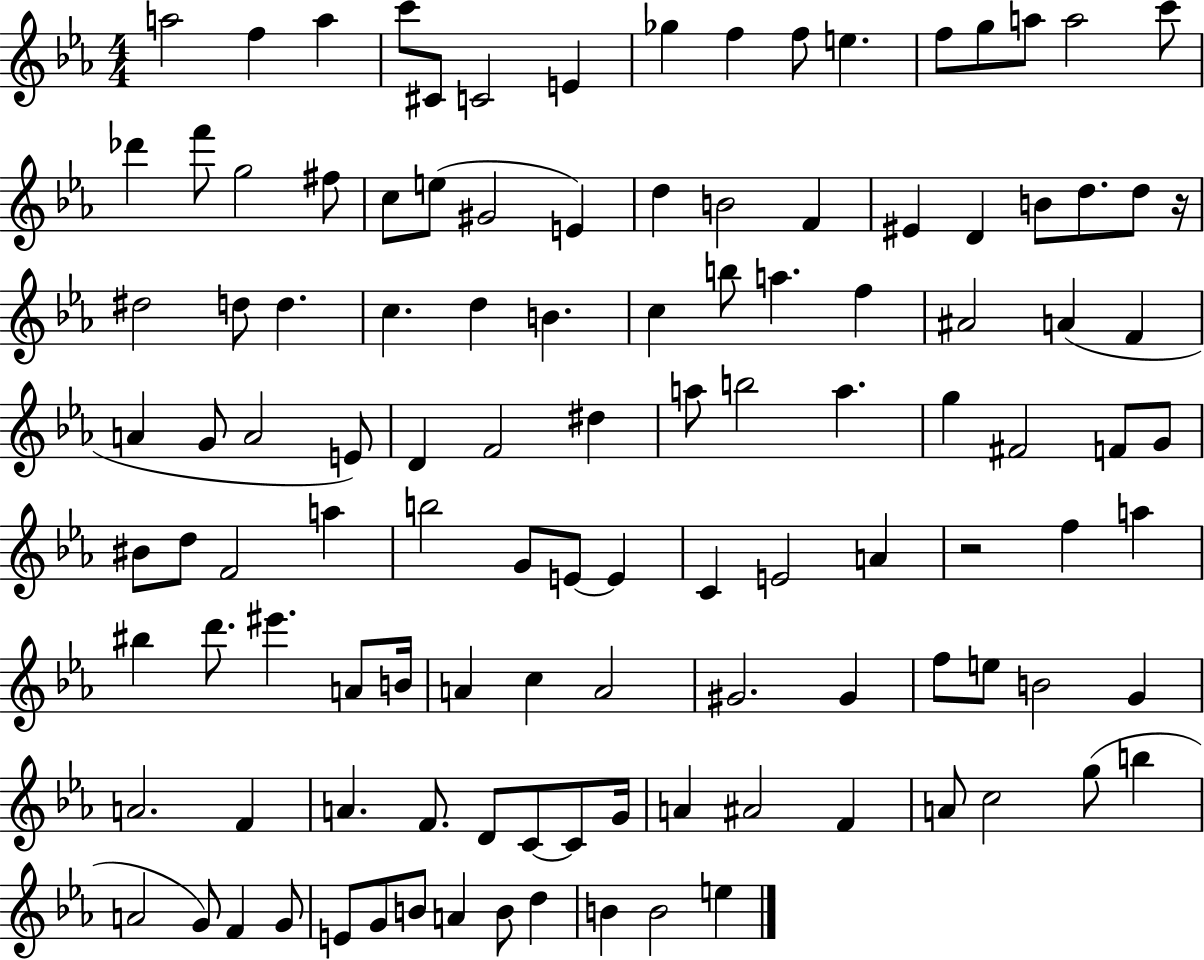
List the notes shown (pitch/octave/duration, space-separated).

A5/h F5/q A5/q C6/e C#4/e C4/h E4/q Gb5/q F5/q F5/e E5/q. F5/e G5/e A5/e A5/h C6/e Db6/q F6/e G5/h F#5/e C5/e E5/e G#4/h E4/q D5/q B4/h F4/q E#4/q D4/q B4/e D5/e. D5/e R/s D#5/h D5/e D5/q. C5/q. D5/q B4/q. C5/q B5/e A5/q. F5/q A#4/h A4/q F4/q A4/q G4/e A4/h E4/e D4/q F4/h D#5/q A5/e B5/h A5/q. G5/q F#4/h F4/e G4/e B#4/e D5/e F4/h A5/q B5/h G4/e E4/e E4/q C4/q E4/h A4/q R/h F5/q A5/q B#5/q D6/e. E#6/q. A4/e B4/s A4/q C5/q A4/h G#4/h. G#4/q F5/e E5/e B4/h G4/q A4/h. F4/q A4/q. F4/e. D4/e C4/e C4/e G4/s A4/q A#4/h F4/q A4/e C5/h G5/e B5/q A4/h G4/e F4/q G4/e E4/e G4/e B4/e A4/q B4/e D5/q B4/q B4/h E5/q